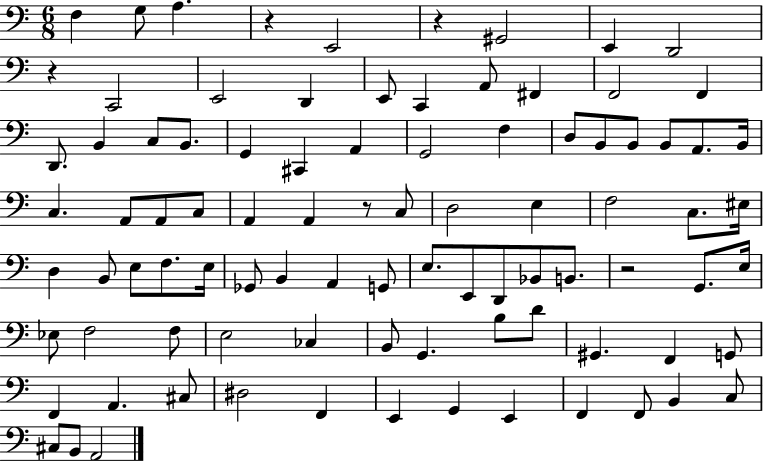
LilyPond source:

{
  \clef bass
  \numericTimeSignature
  \time 6/8
  \key c \major
  f4 g8 a4. | r4 e,2 | r4 gis,2 | e,4 d,2 | \break r4 c,2 | e,2 d,4 | e,8 c,4 a,8 fis,4 | f,2 f,4 | \break d,8. b,4 c8 b,8. | g,4 cis,4 a,4 | g,2 f4 | d8 b,8 b,8 b,8 a,8. b,16 | \break c4. a,8 a,8 c8 | a,4 a,4 r8 c8 | d2 e4 | f2 c8. eis16 | \break d4 b,8 e8 f8. e16 | ges,8 b,4 a,4 g,8 | e8. e,8 d,8 bes,8 b,8. | r2 g,8. e16 | \break ees8 f2 f8 | e2 ces4 | b,8 g,4. b8 d'8 | gis,4. f,4 g,8 | \break f,4 a,4. cis8 | dis2 f,4 | e,4 g,4 e,4 | f,4 f,8 b,4 c8 | \break cis8 b,8 a,2 | \bar "|."
}